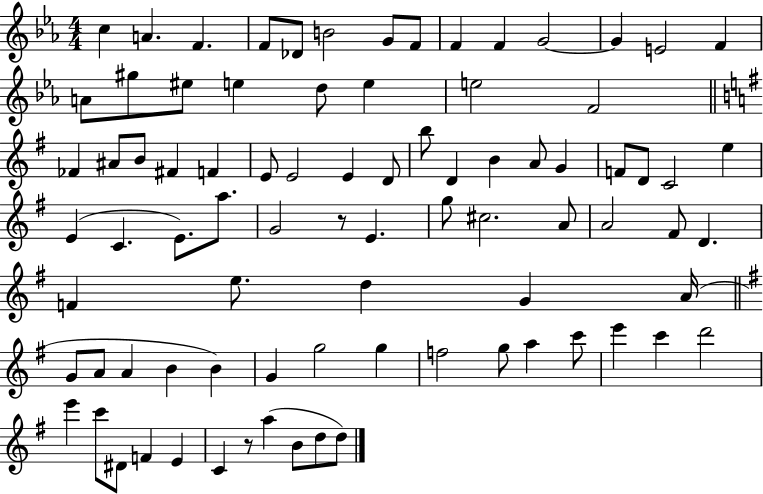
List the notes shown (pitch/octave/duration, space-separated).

C5/q A4/q. F4/q. F4/e Db4/e B4/h G4/e F4/e F4/q F4/q G4/h G4/q E4/h F4/q A4/e G#5/e E#5/e E5/q D5/e E5/q E5/h F4/h Fb4/q A#4/e B4/e F#4/q F4/q E4/e E4/h E4/q D4/e B5/e D4/q B4/q A4/e G4/q F4/e D4/e C4/h E5/q E4/q C4/q. E4/e. A5/e. G4/h R/e E4/q. G5/e C#5/h. A4/e A4/h F#4/e D4/q. F4/q E5/e. D5/q G4/q A4/s G4/e A4/e A4/q B4/q B4/q G4/q G5/h G5/q F5/h G5/e A5/q C6/e E6/q C6/q D6/h E6/q C6/e D#4/e F4/q E4/q C4/q R/e A5/q B4/e D5/e D5/e